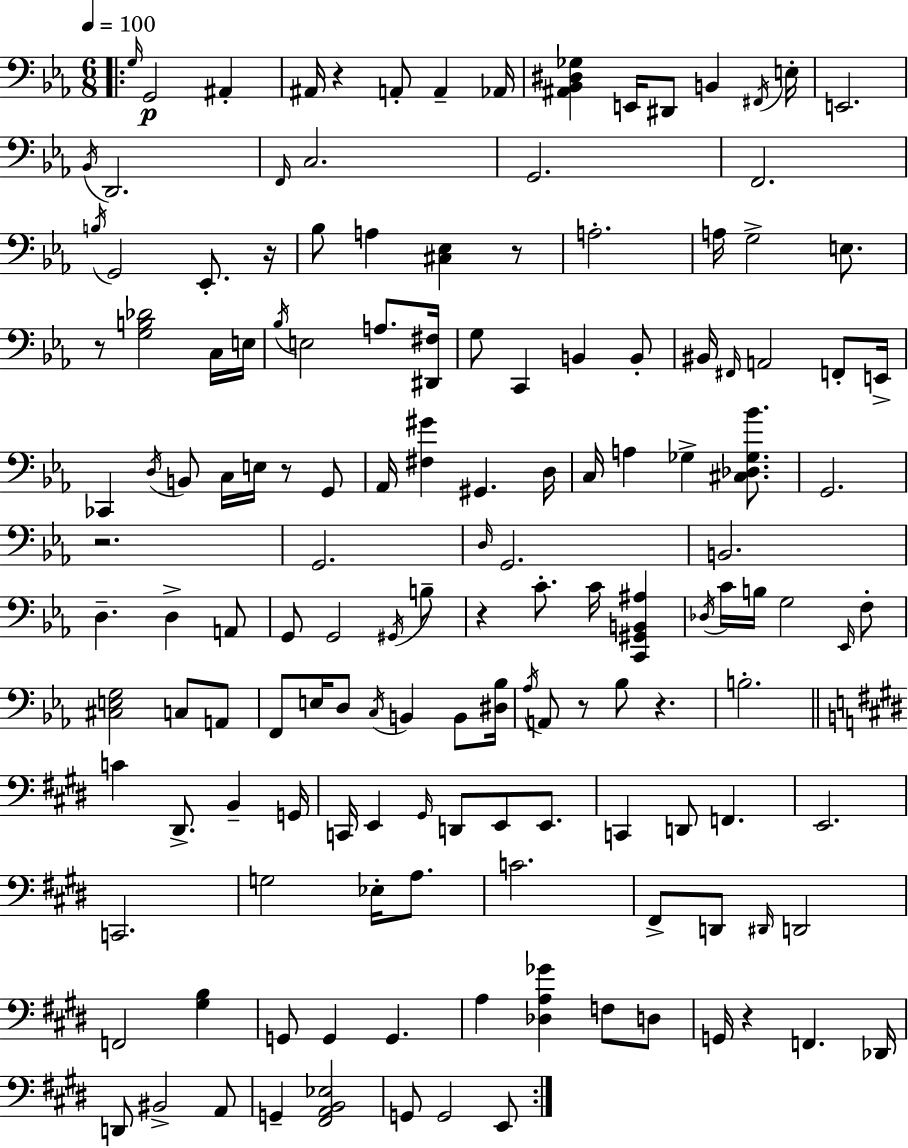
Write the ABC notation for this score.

X:1
T:
M:6/8
L:1/8
Q:1/4=100
K:Cm clef=bass
|: {G,/2} !p!G,,4 .^A,,2 | ^A,,/2 z2 .=A,, !tenuto!=A,,2 _A,,/2 | [^A,,B,,^D,_G,]2 =E,,/2 ^D,, =B,,2 {/^F,,/2} .=E,/2 | =E,,6 |
{/B,,/2} D,,6 | {F,,/2} C,6 | G,,6 | F,,6 |
{/=B,/2} G,,4 .E,,3/2 z/2 | B, =A,2 [^C,E,]2 z | .=A,6 | =A,/2 !accent!G,4 =E,3/2 |
z [G,=B,_D]4 C,/2 =E,/2 | {/B,/2} =E,4 =A,3/2 [^D,,^F,]/2 | G, C,,2 =B,,2 .=B,, | ^B,,/2 {^F,,/2} =A,,4 .=F,, !accent!=E,,/2 |
_C,,2 {/D,/2} =B,, =C,/2 =E,/2 z G,, | A,,/2 [^F,^G]2 ^G,,3 D,/2 | C,/2 =A,2 !accent!_G,2 [^C,_D,_G,B]3/2 | G,,6 |
z6 | G,,6 | {D,/2} G,,6 | =B,,6 |
!tenuto!D,3 !accent!D,2 =A,, | G,, G,,4 {/^G,,/2} !tenuto!=B, | z2 .C3/2 C/2 [C,,^G,,=B,,^A,]2 | {/_D,/2} C/2 =B,/2 G,4 {E,,/2} .F, |
[^C,=E,G,]4 =C, =A,, | F,, =E,/2 D, {/C,/2} =B,,2 =B,, [^D,_B,]/2 | {/A,/2} =A,, z B, z3 | .=B,6 ||
K:E clef=bass
=C2 !accent!D,,3/2 !tenuto!B,,2 =G,,/2 | =C,,/2 E,,2 {G,,/2} =D,, E,, E,,3/2 | =C,,2 =D,, =F,,3 | E,,6 |
=C,,6 | =G,4 ._E,/2 A,3/2 | =C6 | !accent!F,, =D,, {^D,,/2} =D,,4 |
=F,,4 [G,B,]2 | =G,, =G,,2 =G,,3 | A,2 [_D,A,_G]2 =F, =D, | =G,,/2 z2 =F,,3 _D,,/2 |
=D,, !accent!^B,,4 A,, | !tenuto!=G,,2 [F,,A,,B,,_E,]4 | =G,, =G,,4 E,, :|